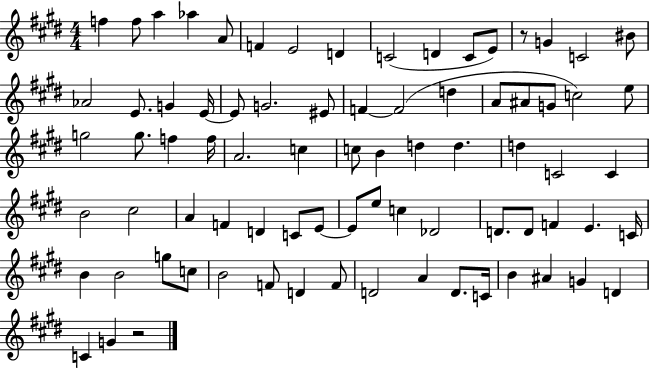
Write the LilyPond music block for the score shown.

{
  \clef treble
  \numericTimeSignature
  \time 4/4
  \key e \major
  f''4 f''8 a''4 aes''4 a'8 | f'4 e'2 d'4 | c'2( d'4 c'8 e'8) | r8 g'4 c'2 bis'8 | \break aes'2 e'8. g'4 e'16~ | e'8 g'2. eis'8 | f'4~ f'2( d''4 | a'8 ais'8 g'8 c''2) e''8 | \break g''2 g''8. f''4 f''16 | a'2. c''4 | c''8 b'4 d''4 d''4. | d''4 c'2 c'4 | \break b'2 cis''2 | a'4 f'4 d'4 c'8 e'8~ | e'8 e''8 c''4 des'2 | d'8. d'8 f'4 e'4. c'16 | \break b'4 b'2 g''8 c''8 | b'2 f'8 d'4 f'8 | d'2 a'4 d'8. c'16 | b'4 ais'4 g'4 d'4 | \break c'4 g'4 r2 | \bar "|."
}